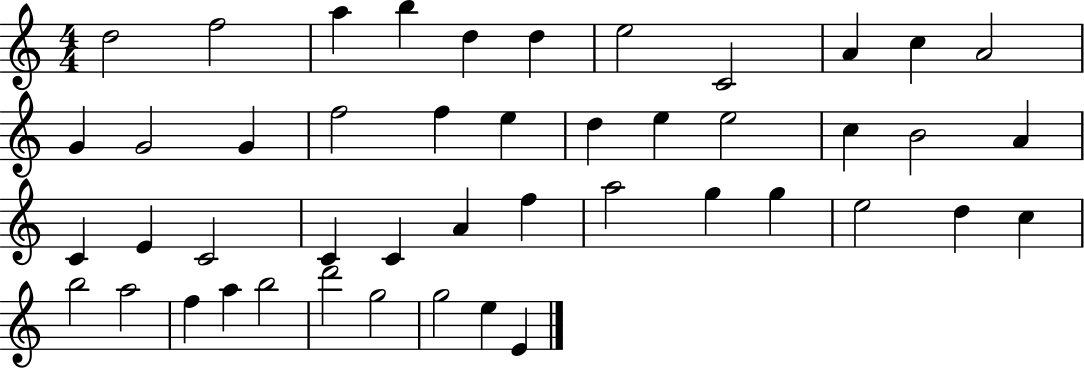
X:1
T:
M:4/4
L:1/8
K:C
d4 f4 | a2 b2 d2 d2 | e4 C4 | A2 c2 A4 |
G2 G4 G2 | f4 f2 e2 | d2 e2 e4 | c2 B4 A2 |
C2 E2 C4 | C2 C2 A2 f2 | a4 g2 g2 | e4 d2 c2 |
b4 a4 | f2 a2 b4 | d'4 g4 | g4 e2 E2 |]